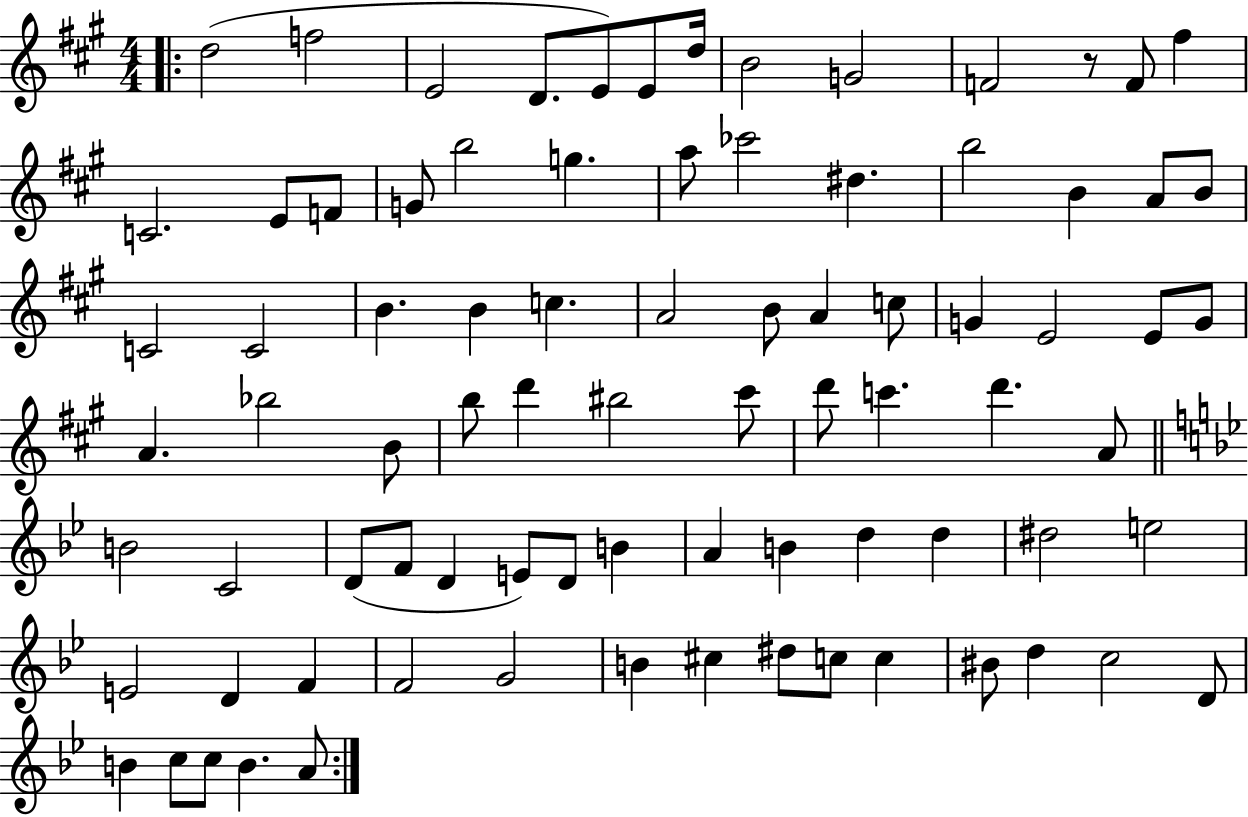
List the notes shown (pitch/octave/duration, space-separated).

D5/h F5/h E4/h D4/e. E4/e E4/e D5/s B4/h G4/h F4/h R/e F4/e F#5/q C4/h. E4/e F4/e G4/e B5/h G5/q. A5/e Cb6/h D#5/q. B5/h B4/q A4/e B4/e C4/h C4/h B4/q. B4/q C5/q. A4/h B4/e A4/q C5/e G4/q E4/h E4/e G4/e A4/q. Bb5/h B4/e B5/e D6/q B#5/h C#6/e D6/e C6/q. D6/q. A4/e B4/h C4/h D4/e F4/e D4/q E4/e D4/e B4/q A4/q B4/q D5/q D5/q D#5/h E5/h E4/h D4/q F4/q F4/h G4/h B4/q C#5/q D#5/e C5/e C5/q B#4/e D5/q C5/h D4/e B4/q C5/e C5/e B4/q. A4/e